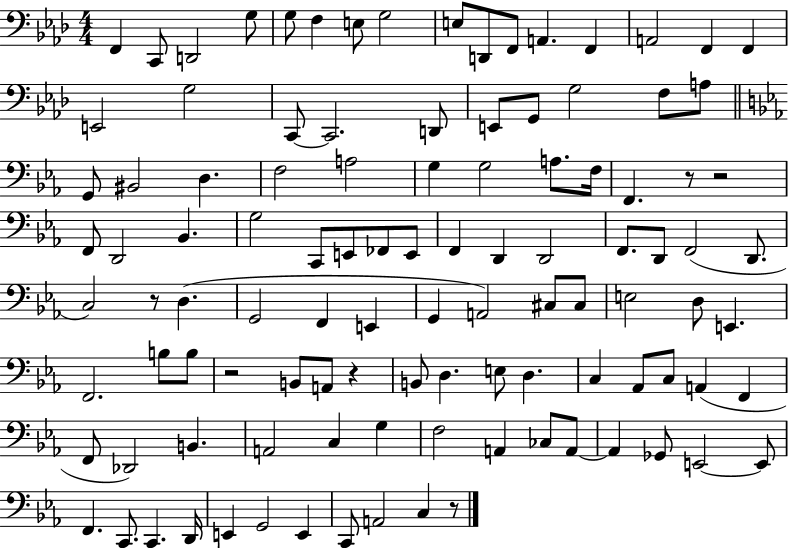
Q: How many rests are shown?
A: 6